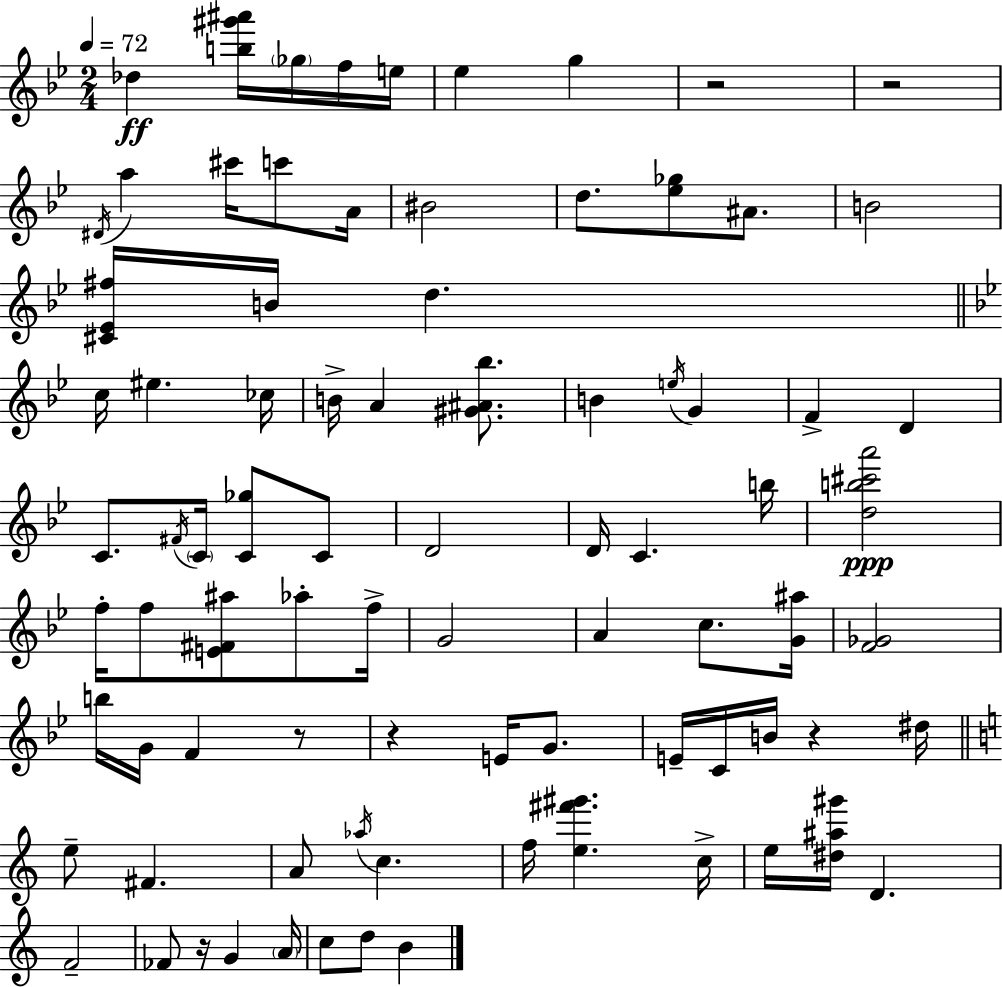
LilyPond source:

{
  \clef treble
  \numericTimeSignature
  \time 2/4
  \key bes \major
  \tempo 4 = 72
  des''4\ff <b'' gis''' ais'''>16 \parenthesize ges''16 f''16 e''16 | ees''4 g''4 | r2 | r2 | \break \acciaccatura { dis'16 } a''4 cis'''16 c'''8 a'16 | bis'2 | d''8. <ees'' ges''>8 ais'8. | b'2 | \break <cis' ees' fis''>16 b'16 d''4. | \bar "||" \break \key bes \major c''16 eis''4. ces''16 | b'16-> a'4 <gis' ais' bes''>8. | b'4 \acciaccatura { e''16 } g'4 | f'4-> d'4 | \break c'8. \acciaccatura { fis'16 } \parenthesize c'16 <c' ges''>8 c'8 | d'2 | d'16 c'4. b''16 | <d'' b'' cis''' a'''>2\ppp | \break f''16-. f''8 <e' fis' ais''>8 aes''8-. f''16-> | g'2 | a'4 c''8. <g' ais''>16 | <f' ges'>2 | \break b''16 g'16 f'4 r8 | r4 e'16 g'8. | e'16-- c'16 b'16 r4 dis''16 | \bar "||" \break \key a \minor e''8-- fis'4. | a'8 \acciaccatura { aes''16 } c''4. | f''16 <e'' fis''' gis'''>4. c''16-> | e''16 <dis'' ais'' gis'''>16 d'4. | \break f'2-- | fes'8 r16 g'4 \parenthesize a'16 | c''8 d''8 b'4 | \bar "|."
}